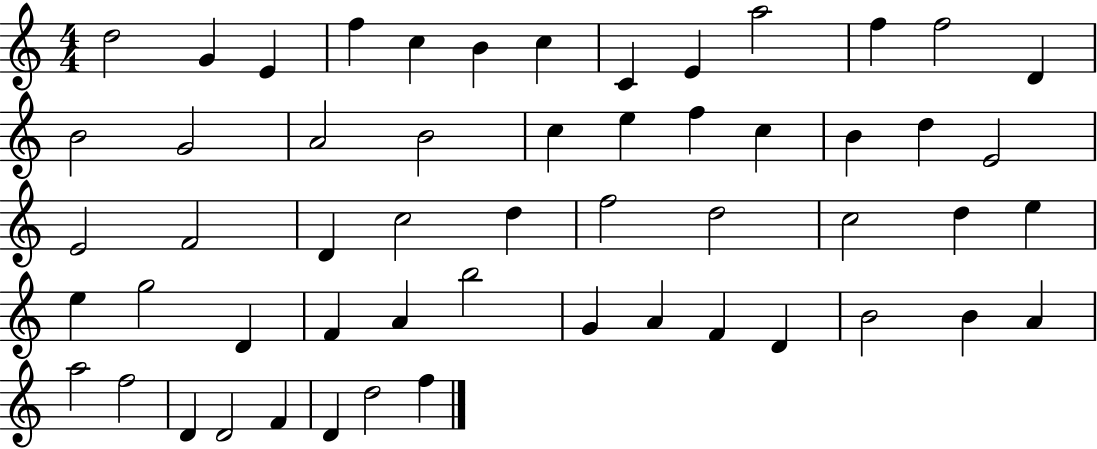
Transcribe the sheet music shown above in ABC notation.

X:1
T:
M:4/4
L:1/8
K:C
d4 G2 E2 | f2 c2 B2 c2 | C2 E2 a4 | f2 f4 D2 |
B4 G4 | A4 B4 | c2 e2 f2 c2 | B2 d2 E4 |
E4 F4 | D2 c4 d2 | f4 d4 | c4 d2 e2 |
e2 g4 D2 | F2 A2 b4 | G2 A2 F2 D2 | B4 B2 A2 |
a4 f4 | D2 D4 F2 | D2 d4 f2 |]